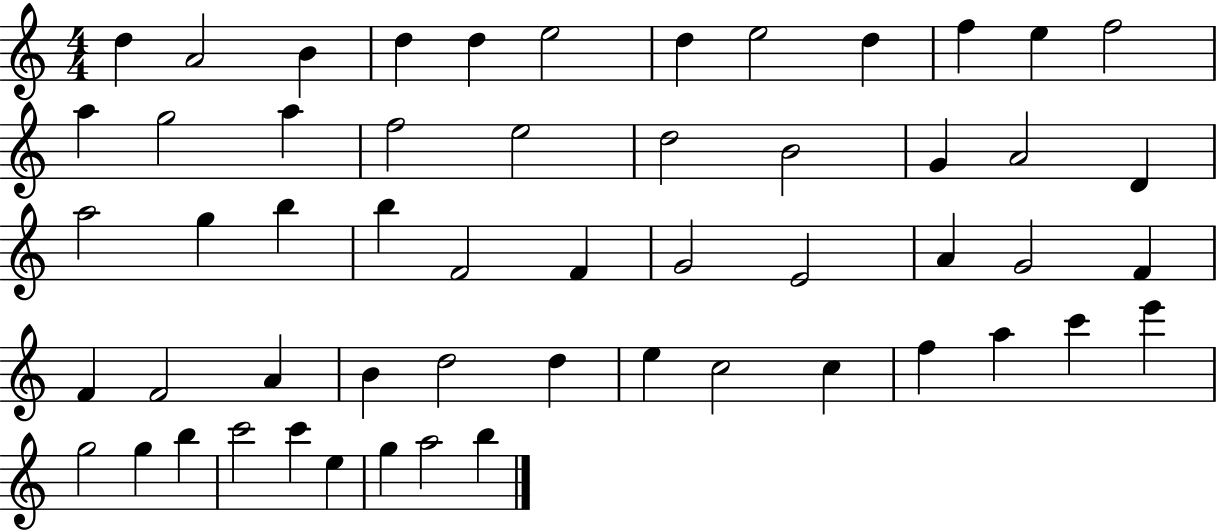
X:1
T:
M:4/4
L:1/8
K:C
d2 A4 B2 | d2 d2 e4 | d2 e4 d2 | f2 e2 f4 |
a2 g4 a2 | f4 e4 | d4 B4 | G2 A4 D2 |
a4 g2 b2 | b2 F4 F2 | G4 E4 | A2 G4 F2 |
F2 F4 A2 | B2 d4 d2 | e2 c4 c2 | f2 a2 c'2 e'2 |
g4 g2 b2 | c'4 c'2 e2 | g2 a4 b2 |]